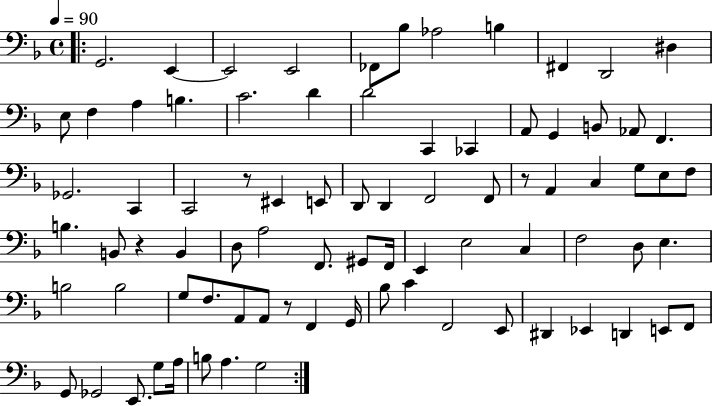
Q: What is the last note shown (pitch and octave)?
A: G3